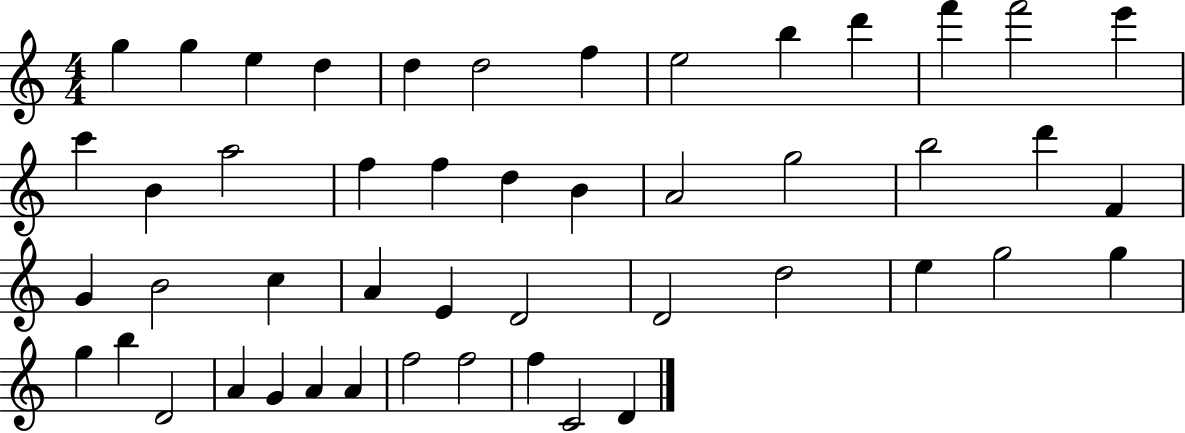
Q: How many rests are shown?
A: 0